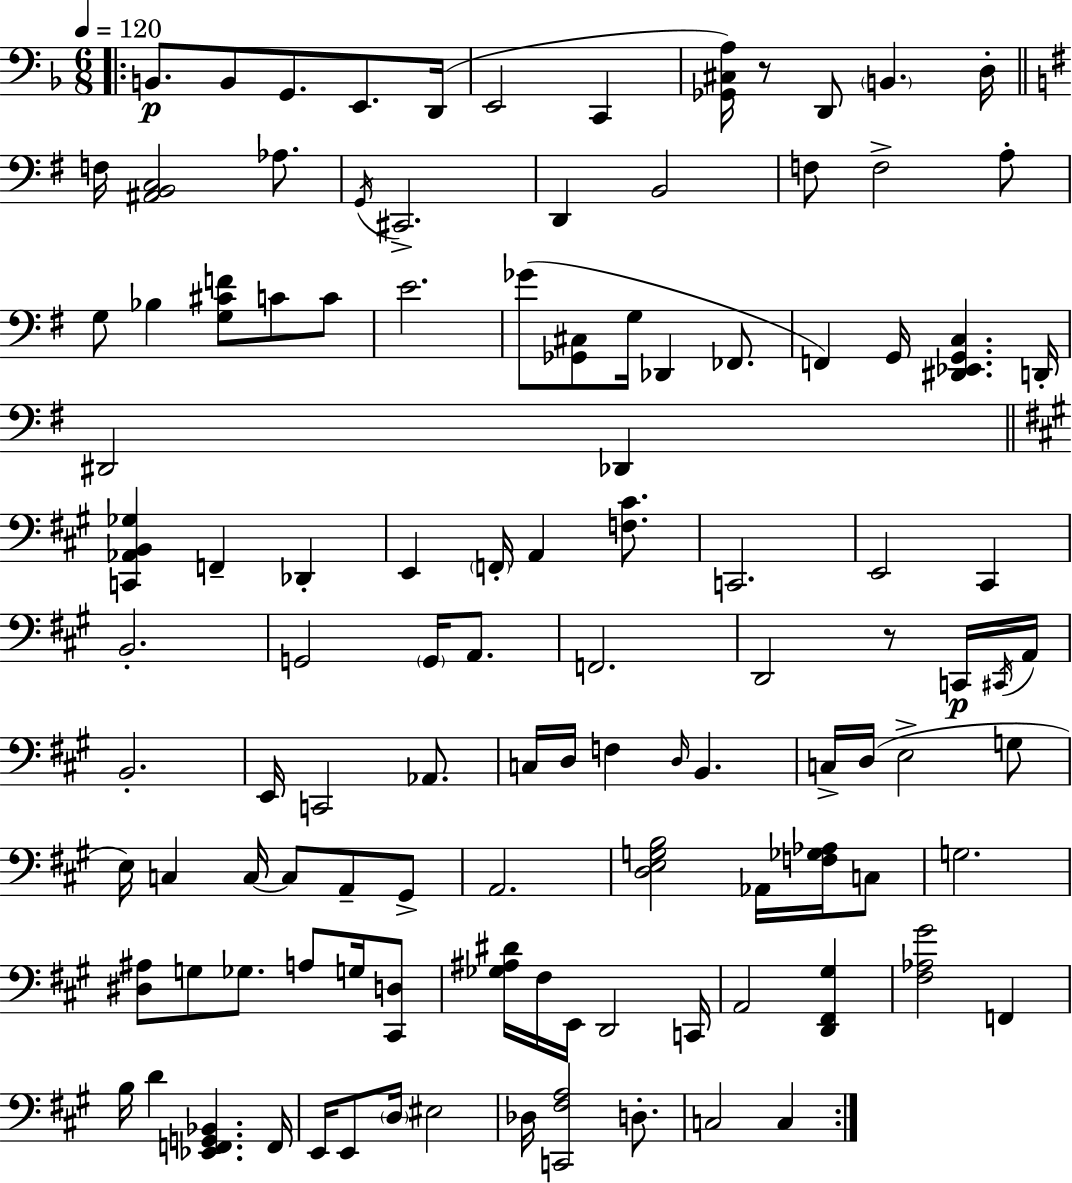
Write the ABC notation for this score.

X:1
T:
M:6/8
L:1/8
Q:1/4=120
K:F clef=bass
|: !p!=B,,3/2 =B,, G,,3/2 E,,3/2 (D,,/2 | E,,4 C,,2 | [_G,,^C,A,]/2) z D,, =B,,3 .D,/2 ||
K:G clef=bass
=F,/2 [^A,,B,,C,]4 _A,3/2 | {/G,,/2} !accent!^C,,6 | D,,2 B,,4 | =F, !accent!=F,4 .A, |
G, _B,2 [G,^C=F] =C =C | E6 | (_G [_G,,^C,] =G,/2 _D,,2 _F,,3/2 | =F,,2) G,,/2 [^D,,_E,,G,,C,]3 .=D,,/2 |
^D,,4 _D,,2 ||
K:A clef=bass
[=C,,_A,,B,,_G,]2 !tenuto!=F,,2 ._D,,2 | E,,2 .=F,,/2 A,,2 [=F,C]3/2 | =C,,6 | E,,4 C,,2 |
.B,,6 | =G,,4 =G,,/2 A,,3/2 | =F,,6 | D,,4 z !p!=C,,/2 {/^C,,/2} A,,/2 |
.B,,6 | E,,/2 =C,,4 _A,,3/2 | =C,/2 D,/2 =F,2 {D,/2} B,,3 | !accent!=C,/2 (D,/2 !accent!E,4 =G, |
E,/2) =C,2 =C,/2- =C, !tenuto!A,, !accent!G,, | A,,6 | [D,E,=G,B,]4 _A,,/2 [=F,_G,_A,]/2 =C, | =G,6 |
[^D,^A,] =G, _G,3/2 =A, =G,/2 [C,,=D,] | [_G,^A,^D]/2 F,/2 E,,/2 =D,,4 =C,,/2 | A,,4 [D,,F,,G,]2 | [F,_A,G]4 =F,,2 |
B,/2 D2 [_E,,=F,,=G,,_B,,]3 =F,,/2 | E,,/2 E,, D,/2 ^E,4 | _D,/2 [=C,,F,A,]4 .=D,3/2 | =C,4 =C,2 :|